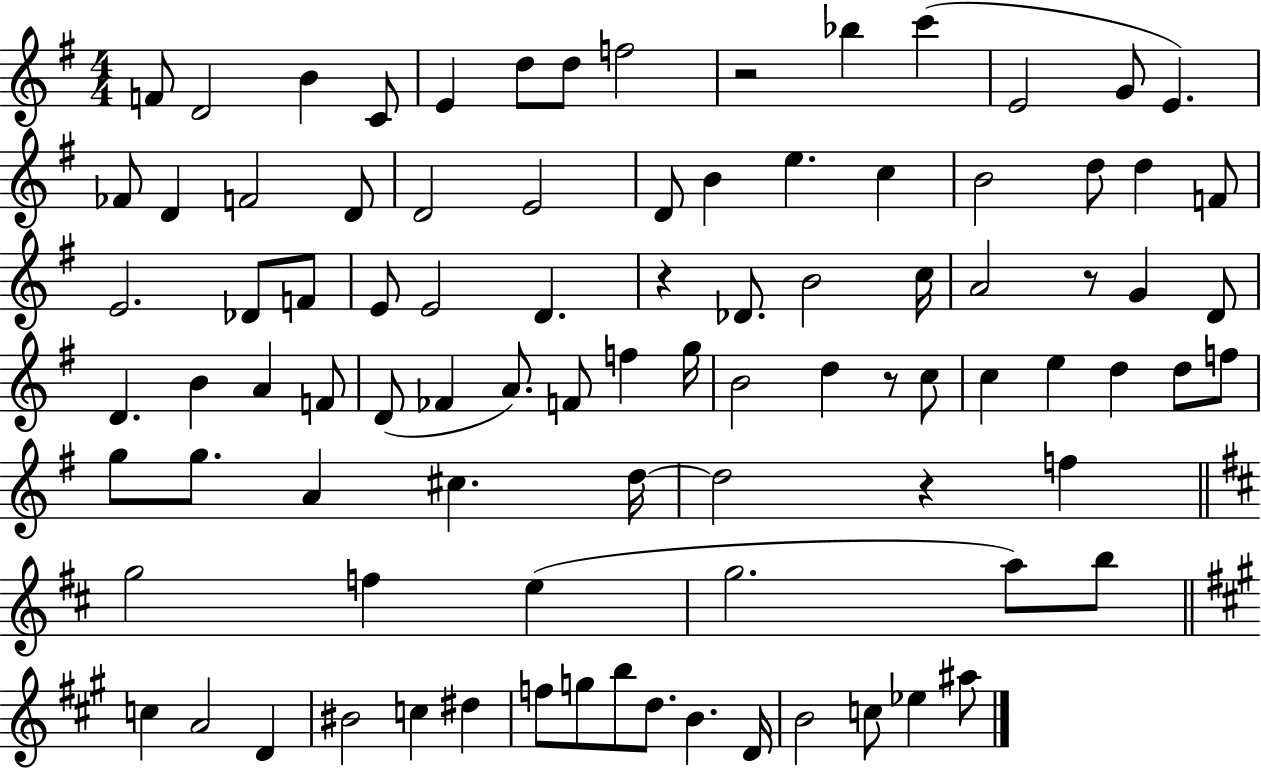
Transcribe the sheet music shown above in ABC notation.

X:1
T:
M:4/4
L:1/8
K:G
=F D4 B2 C | E2 d d =f4 | z4 _b2 (c'2 | E4 G E3) |
_F D2 =F4 D | D4 E4 | D B2 e3 c2 | B4 d d2 =F |
E6 _D =F | E E4 D3 | z2 _D3/2 B4 c/2 | A4 z G2 D |
D3 B2 A2 =F | (D _F2 A3/2) =F =f2 g/2 | B4 d2 z c | c2 e2 d2 d =f |
g g3/2 A2 ^c3 d/2- | d4 z2 =f2 ||
K:D
g4 =f2 (e2 | g6 a) b ||
K:A
=c2 A4 D2 | ^B4 =c2 ^d2 | =f =g b d3/2 B3 D/2 | B4 =c _e2 ^a |]